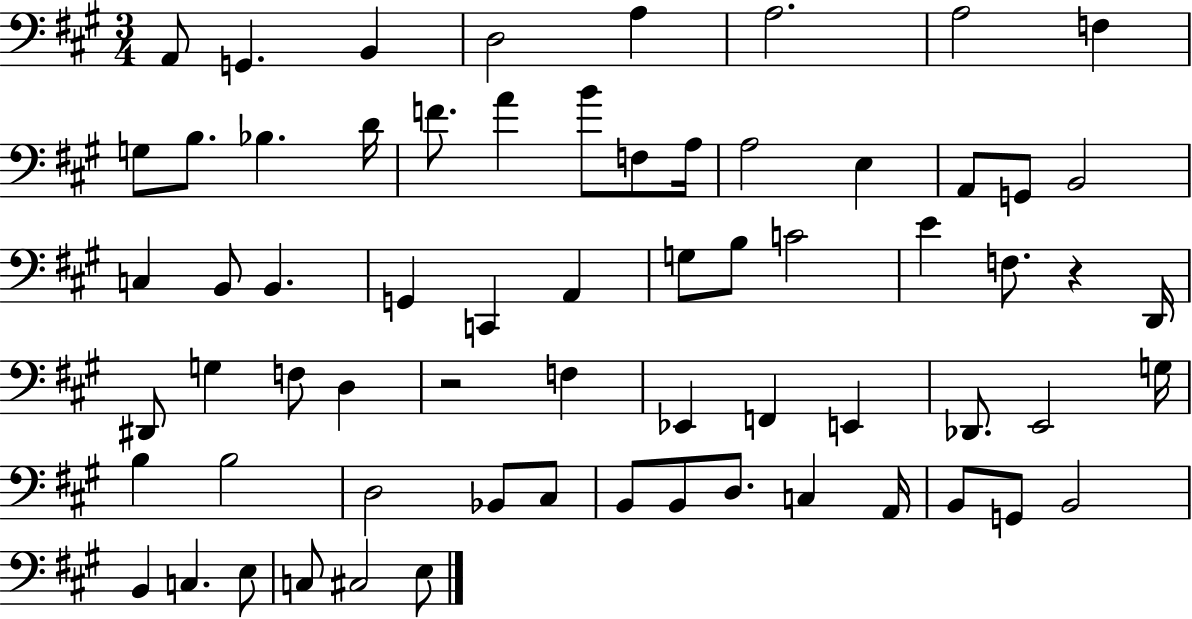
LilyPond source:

{
  \clef bass
  \numericTimeSignature
  \time 3/4
  \key a \major
  a,8 g,4. b,4 | d2 a4 | a2. | a2 f4 | \break g8 b8. bes4. d'16 | f'8. a'4 b'8 f8 a16 | a2 e4 | a,8 g,8 b,2 | \break c4 b,8 b,4. | g,4 c,4 a,4 | g8 b8 c'2 | e'4 f8. r4 d,16 | \break dis,8 g4 f8 d4 | r2 f4 | ees,4 f,4 e,4 | des,8. e,2 g16 | \break b4 b2 | d2 bes,8 cis8 | b,8 b,8 d8. c4 a,16 | b,8 g,8 b,2 | \break b,4 c4. e8 | c8 cis2 e8 | \bar "|."
}